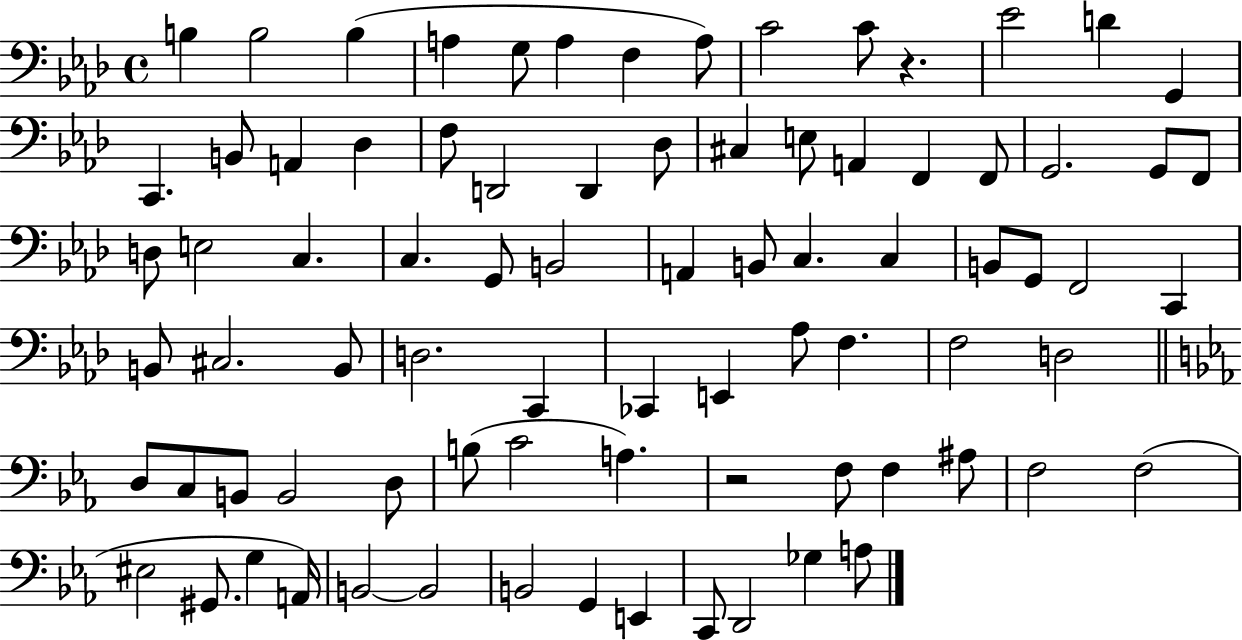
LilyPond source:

{
  \clef bass
  \time 4/4
  \defaultTimeSignature
  \key aes \major
  b4 b2 b4( | a4 g8 a4 f4 a8) | c'2 c'8 r4. | ees'2 d'4 g,4 | \break c,4. b,8 a,4 des4 | f8 d,2 d,4 des8 | cis4 e8 a,4 f,4 f,8 | g,2. g,8 f,8 | \break d8 e2 c4. | c4. g,8 b,2 | a,4 b,8 c4. c4 | b,8 g,8 f,2 c,4 | \break b,8 cis2. b,8 | d2. c,4 | ces,4 e,4 aes8 f4. | f2 d2 | \break \bar "||" \break \key ees \major d8 c8 b,8 b,2 d8 | b8( c'2 a4.) | r2 f8 f4 ais8 | f2 f2( | \break eis2 gis,8. g4 a,16) | b,2~ b,2 | b,2 g,4 e,4 | c,8 d,2 ges4 a8 | \break \bar "|."
}